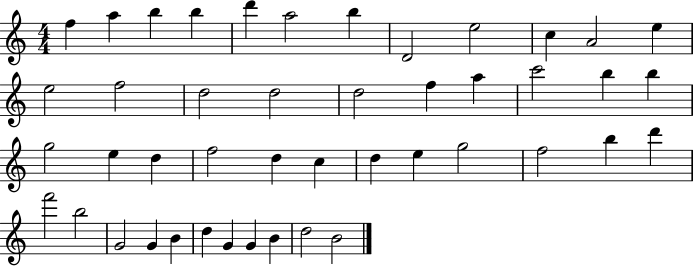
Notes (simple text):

F5/q A5/q B5/q B5/q D6/q A5/h B5/q D4/h E5/h C5/q A4/h E5/q E5/h F5/h D5/h D5/h D5/h F5/q A5/q C6/h B5/q B5/q G5/h E5/q D5/q F5/h D5/q C5/q D5/q E5/q G5/h F5/h B5/q D6/q F6/h B5/h G4/h G4/q B4/q D5/q G4/q G4/q B4/q D5/h B4/h